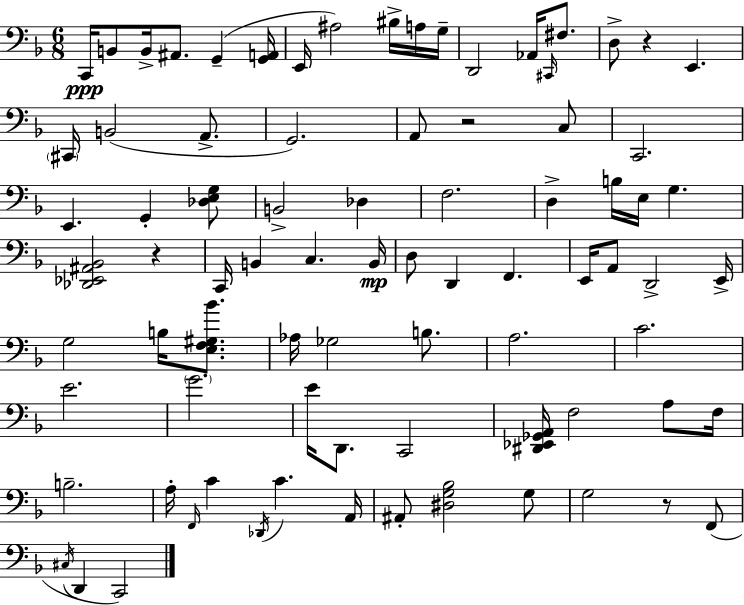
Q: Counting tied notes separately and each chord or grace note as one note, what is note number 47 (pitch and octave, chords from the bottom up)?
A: G3